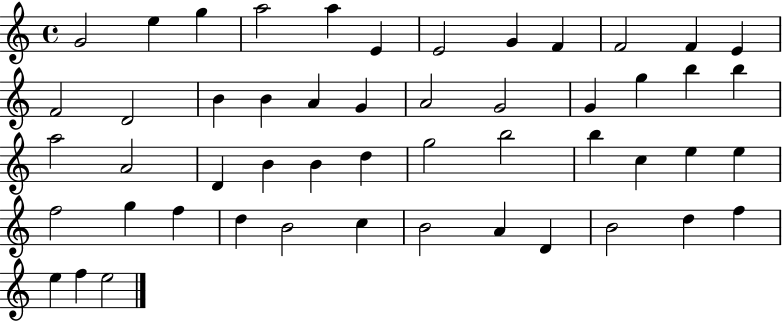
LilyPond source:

{
  \clef treble
  \time 4/4
  \defaultTimeSignature
  \key c \major
  g'2 e''4 g''4 | a''2 a''4 e'4 | e'2 g'4 f'4 | f'2 f'4 e'4 | \break f'2 d'2 | b'4 b'4 a'4 g'4 | a'2 g'2 | g'4 g''4 b''4 b''4 | \break a''2 a'2 | d'4 b'4 b'4 d''4 | g''2 b''2 | b''4 c''4 e''4 e''4 | \break f''2 g''4 f''4 | d''4 b'2 c''4 | b'2 a'4 d'4 | b'2 d''4 f''4 | \break e''4 f''4 e''2 | \bar "|."
}